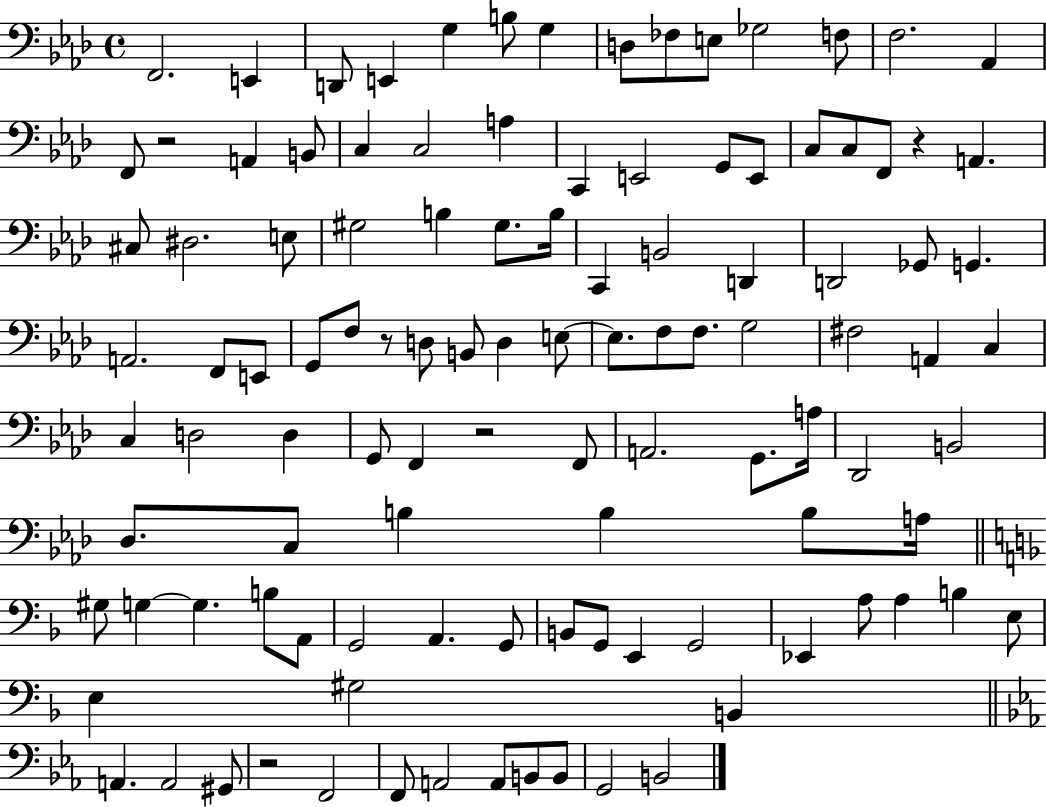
F2/h. E2/q D2/e E2/q G3/q B3/e G3/q D3/e Fb3/e E3/e Gb3/h F3/e F3/h. Ab2/q F2/e R/h A2/q B2/e C3/q C3/h A3/q C2/q E2/h G2/e E2/e C3/e C3/e F2/e R/q A2/q. C#3/e D#3/h. E3/e G#3/h B3/q G#3/e. B3/s C2/q B2/h D2/q D2/h Gb2/e G2/q. A2/h. F2/e E2/e G2/e F3/e R/e D3/e B2/e D3/q E3/e E3/e. F3/e F3/e. G3/h F#3/h A2/q C3/q C3/q D3/h D3/q G2/e F2/q R/h F2/e A2/h. G2/e. A3/s Db2/h B2/h Db3/e. C3/e B3/q B3/q B3/e A3/s G#3/e G3/q G3/q. B3/e A2/e G2/h A2/q. G2/e B2/e G2/e E2/q G2/h Eb2/q A3/e A3/q B3/q E3/e E3/q G#3/h B2/q A2/q. A2/h G#2/e R/h F2/h F2/e A2/h A2/e B2/e B2/e G2/h B2/h